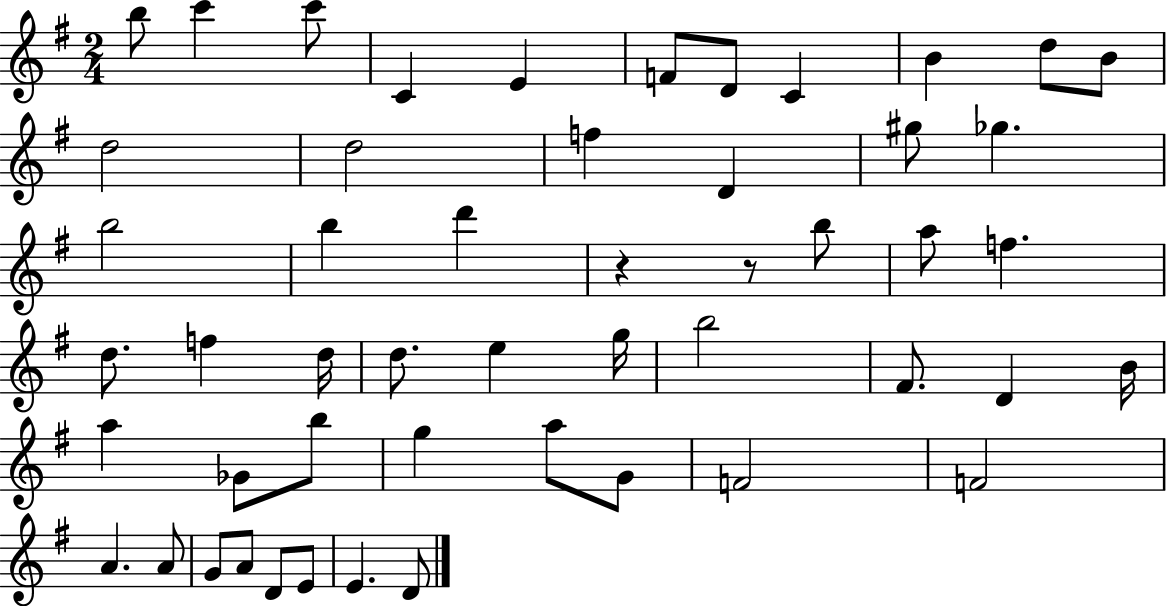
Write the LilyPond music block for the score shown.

{
  \clef treble
  \numericTimeSignature
  \time 2/4
  \key g \major
  b''8 c'''4 c'''8 | c'4 e'4 | f'8 d'8 c'4 | b'4 d''8 b'8 | \break d''2 | d''2 | f''4 d'4 | gis''8 ges''4. | \break b''2 | b''4 d'''4 | r4 r8 b''8 | a''8 f''4. | \break d''8. f''4 d''16 | d''8. e''4 g''16 | b''2 | fis'8. d'4 b'16 | \break a''4 ges'8 b''8 | g''4 a''8 g'8 | f'2 | f'2 | \break a'4. a'8 | g'8 a'8 d'8 e'8 | e'4. d'8 | \bar "|."
}